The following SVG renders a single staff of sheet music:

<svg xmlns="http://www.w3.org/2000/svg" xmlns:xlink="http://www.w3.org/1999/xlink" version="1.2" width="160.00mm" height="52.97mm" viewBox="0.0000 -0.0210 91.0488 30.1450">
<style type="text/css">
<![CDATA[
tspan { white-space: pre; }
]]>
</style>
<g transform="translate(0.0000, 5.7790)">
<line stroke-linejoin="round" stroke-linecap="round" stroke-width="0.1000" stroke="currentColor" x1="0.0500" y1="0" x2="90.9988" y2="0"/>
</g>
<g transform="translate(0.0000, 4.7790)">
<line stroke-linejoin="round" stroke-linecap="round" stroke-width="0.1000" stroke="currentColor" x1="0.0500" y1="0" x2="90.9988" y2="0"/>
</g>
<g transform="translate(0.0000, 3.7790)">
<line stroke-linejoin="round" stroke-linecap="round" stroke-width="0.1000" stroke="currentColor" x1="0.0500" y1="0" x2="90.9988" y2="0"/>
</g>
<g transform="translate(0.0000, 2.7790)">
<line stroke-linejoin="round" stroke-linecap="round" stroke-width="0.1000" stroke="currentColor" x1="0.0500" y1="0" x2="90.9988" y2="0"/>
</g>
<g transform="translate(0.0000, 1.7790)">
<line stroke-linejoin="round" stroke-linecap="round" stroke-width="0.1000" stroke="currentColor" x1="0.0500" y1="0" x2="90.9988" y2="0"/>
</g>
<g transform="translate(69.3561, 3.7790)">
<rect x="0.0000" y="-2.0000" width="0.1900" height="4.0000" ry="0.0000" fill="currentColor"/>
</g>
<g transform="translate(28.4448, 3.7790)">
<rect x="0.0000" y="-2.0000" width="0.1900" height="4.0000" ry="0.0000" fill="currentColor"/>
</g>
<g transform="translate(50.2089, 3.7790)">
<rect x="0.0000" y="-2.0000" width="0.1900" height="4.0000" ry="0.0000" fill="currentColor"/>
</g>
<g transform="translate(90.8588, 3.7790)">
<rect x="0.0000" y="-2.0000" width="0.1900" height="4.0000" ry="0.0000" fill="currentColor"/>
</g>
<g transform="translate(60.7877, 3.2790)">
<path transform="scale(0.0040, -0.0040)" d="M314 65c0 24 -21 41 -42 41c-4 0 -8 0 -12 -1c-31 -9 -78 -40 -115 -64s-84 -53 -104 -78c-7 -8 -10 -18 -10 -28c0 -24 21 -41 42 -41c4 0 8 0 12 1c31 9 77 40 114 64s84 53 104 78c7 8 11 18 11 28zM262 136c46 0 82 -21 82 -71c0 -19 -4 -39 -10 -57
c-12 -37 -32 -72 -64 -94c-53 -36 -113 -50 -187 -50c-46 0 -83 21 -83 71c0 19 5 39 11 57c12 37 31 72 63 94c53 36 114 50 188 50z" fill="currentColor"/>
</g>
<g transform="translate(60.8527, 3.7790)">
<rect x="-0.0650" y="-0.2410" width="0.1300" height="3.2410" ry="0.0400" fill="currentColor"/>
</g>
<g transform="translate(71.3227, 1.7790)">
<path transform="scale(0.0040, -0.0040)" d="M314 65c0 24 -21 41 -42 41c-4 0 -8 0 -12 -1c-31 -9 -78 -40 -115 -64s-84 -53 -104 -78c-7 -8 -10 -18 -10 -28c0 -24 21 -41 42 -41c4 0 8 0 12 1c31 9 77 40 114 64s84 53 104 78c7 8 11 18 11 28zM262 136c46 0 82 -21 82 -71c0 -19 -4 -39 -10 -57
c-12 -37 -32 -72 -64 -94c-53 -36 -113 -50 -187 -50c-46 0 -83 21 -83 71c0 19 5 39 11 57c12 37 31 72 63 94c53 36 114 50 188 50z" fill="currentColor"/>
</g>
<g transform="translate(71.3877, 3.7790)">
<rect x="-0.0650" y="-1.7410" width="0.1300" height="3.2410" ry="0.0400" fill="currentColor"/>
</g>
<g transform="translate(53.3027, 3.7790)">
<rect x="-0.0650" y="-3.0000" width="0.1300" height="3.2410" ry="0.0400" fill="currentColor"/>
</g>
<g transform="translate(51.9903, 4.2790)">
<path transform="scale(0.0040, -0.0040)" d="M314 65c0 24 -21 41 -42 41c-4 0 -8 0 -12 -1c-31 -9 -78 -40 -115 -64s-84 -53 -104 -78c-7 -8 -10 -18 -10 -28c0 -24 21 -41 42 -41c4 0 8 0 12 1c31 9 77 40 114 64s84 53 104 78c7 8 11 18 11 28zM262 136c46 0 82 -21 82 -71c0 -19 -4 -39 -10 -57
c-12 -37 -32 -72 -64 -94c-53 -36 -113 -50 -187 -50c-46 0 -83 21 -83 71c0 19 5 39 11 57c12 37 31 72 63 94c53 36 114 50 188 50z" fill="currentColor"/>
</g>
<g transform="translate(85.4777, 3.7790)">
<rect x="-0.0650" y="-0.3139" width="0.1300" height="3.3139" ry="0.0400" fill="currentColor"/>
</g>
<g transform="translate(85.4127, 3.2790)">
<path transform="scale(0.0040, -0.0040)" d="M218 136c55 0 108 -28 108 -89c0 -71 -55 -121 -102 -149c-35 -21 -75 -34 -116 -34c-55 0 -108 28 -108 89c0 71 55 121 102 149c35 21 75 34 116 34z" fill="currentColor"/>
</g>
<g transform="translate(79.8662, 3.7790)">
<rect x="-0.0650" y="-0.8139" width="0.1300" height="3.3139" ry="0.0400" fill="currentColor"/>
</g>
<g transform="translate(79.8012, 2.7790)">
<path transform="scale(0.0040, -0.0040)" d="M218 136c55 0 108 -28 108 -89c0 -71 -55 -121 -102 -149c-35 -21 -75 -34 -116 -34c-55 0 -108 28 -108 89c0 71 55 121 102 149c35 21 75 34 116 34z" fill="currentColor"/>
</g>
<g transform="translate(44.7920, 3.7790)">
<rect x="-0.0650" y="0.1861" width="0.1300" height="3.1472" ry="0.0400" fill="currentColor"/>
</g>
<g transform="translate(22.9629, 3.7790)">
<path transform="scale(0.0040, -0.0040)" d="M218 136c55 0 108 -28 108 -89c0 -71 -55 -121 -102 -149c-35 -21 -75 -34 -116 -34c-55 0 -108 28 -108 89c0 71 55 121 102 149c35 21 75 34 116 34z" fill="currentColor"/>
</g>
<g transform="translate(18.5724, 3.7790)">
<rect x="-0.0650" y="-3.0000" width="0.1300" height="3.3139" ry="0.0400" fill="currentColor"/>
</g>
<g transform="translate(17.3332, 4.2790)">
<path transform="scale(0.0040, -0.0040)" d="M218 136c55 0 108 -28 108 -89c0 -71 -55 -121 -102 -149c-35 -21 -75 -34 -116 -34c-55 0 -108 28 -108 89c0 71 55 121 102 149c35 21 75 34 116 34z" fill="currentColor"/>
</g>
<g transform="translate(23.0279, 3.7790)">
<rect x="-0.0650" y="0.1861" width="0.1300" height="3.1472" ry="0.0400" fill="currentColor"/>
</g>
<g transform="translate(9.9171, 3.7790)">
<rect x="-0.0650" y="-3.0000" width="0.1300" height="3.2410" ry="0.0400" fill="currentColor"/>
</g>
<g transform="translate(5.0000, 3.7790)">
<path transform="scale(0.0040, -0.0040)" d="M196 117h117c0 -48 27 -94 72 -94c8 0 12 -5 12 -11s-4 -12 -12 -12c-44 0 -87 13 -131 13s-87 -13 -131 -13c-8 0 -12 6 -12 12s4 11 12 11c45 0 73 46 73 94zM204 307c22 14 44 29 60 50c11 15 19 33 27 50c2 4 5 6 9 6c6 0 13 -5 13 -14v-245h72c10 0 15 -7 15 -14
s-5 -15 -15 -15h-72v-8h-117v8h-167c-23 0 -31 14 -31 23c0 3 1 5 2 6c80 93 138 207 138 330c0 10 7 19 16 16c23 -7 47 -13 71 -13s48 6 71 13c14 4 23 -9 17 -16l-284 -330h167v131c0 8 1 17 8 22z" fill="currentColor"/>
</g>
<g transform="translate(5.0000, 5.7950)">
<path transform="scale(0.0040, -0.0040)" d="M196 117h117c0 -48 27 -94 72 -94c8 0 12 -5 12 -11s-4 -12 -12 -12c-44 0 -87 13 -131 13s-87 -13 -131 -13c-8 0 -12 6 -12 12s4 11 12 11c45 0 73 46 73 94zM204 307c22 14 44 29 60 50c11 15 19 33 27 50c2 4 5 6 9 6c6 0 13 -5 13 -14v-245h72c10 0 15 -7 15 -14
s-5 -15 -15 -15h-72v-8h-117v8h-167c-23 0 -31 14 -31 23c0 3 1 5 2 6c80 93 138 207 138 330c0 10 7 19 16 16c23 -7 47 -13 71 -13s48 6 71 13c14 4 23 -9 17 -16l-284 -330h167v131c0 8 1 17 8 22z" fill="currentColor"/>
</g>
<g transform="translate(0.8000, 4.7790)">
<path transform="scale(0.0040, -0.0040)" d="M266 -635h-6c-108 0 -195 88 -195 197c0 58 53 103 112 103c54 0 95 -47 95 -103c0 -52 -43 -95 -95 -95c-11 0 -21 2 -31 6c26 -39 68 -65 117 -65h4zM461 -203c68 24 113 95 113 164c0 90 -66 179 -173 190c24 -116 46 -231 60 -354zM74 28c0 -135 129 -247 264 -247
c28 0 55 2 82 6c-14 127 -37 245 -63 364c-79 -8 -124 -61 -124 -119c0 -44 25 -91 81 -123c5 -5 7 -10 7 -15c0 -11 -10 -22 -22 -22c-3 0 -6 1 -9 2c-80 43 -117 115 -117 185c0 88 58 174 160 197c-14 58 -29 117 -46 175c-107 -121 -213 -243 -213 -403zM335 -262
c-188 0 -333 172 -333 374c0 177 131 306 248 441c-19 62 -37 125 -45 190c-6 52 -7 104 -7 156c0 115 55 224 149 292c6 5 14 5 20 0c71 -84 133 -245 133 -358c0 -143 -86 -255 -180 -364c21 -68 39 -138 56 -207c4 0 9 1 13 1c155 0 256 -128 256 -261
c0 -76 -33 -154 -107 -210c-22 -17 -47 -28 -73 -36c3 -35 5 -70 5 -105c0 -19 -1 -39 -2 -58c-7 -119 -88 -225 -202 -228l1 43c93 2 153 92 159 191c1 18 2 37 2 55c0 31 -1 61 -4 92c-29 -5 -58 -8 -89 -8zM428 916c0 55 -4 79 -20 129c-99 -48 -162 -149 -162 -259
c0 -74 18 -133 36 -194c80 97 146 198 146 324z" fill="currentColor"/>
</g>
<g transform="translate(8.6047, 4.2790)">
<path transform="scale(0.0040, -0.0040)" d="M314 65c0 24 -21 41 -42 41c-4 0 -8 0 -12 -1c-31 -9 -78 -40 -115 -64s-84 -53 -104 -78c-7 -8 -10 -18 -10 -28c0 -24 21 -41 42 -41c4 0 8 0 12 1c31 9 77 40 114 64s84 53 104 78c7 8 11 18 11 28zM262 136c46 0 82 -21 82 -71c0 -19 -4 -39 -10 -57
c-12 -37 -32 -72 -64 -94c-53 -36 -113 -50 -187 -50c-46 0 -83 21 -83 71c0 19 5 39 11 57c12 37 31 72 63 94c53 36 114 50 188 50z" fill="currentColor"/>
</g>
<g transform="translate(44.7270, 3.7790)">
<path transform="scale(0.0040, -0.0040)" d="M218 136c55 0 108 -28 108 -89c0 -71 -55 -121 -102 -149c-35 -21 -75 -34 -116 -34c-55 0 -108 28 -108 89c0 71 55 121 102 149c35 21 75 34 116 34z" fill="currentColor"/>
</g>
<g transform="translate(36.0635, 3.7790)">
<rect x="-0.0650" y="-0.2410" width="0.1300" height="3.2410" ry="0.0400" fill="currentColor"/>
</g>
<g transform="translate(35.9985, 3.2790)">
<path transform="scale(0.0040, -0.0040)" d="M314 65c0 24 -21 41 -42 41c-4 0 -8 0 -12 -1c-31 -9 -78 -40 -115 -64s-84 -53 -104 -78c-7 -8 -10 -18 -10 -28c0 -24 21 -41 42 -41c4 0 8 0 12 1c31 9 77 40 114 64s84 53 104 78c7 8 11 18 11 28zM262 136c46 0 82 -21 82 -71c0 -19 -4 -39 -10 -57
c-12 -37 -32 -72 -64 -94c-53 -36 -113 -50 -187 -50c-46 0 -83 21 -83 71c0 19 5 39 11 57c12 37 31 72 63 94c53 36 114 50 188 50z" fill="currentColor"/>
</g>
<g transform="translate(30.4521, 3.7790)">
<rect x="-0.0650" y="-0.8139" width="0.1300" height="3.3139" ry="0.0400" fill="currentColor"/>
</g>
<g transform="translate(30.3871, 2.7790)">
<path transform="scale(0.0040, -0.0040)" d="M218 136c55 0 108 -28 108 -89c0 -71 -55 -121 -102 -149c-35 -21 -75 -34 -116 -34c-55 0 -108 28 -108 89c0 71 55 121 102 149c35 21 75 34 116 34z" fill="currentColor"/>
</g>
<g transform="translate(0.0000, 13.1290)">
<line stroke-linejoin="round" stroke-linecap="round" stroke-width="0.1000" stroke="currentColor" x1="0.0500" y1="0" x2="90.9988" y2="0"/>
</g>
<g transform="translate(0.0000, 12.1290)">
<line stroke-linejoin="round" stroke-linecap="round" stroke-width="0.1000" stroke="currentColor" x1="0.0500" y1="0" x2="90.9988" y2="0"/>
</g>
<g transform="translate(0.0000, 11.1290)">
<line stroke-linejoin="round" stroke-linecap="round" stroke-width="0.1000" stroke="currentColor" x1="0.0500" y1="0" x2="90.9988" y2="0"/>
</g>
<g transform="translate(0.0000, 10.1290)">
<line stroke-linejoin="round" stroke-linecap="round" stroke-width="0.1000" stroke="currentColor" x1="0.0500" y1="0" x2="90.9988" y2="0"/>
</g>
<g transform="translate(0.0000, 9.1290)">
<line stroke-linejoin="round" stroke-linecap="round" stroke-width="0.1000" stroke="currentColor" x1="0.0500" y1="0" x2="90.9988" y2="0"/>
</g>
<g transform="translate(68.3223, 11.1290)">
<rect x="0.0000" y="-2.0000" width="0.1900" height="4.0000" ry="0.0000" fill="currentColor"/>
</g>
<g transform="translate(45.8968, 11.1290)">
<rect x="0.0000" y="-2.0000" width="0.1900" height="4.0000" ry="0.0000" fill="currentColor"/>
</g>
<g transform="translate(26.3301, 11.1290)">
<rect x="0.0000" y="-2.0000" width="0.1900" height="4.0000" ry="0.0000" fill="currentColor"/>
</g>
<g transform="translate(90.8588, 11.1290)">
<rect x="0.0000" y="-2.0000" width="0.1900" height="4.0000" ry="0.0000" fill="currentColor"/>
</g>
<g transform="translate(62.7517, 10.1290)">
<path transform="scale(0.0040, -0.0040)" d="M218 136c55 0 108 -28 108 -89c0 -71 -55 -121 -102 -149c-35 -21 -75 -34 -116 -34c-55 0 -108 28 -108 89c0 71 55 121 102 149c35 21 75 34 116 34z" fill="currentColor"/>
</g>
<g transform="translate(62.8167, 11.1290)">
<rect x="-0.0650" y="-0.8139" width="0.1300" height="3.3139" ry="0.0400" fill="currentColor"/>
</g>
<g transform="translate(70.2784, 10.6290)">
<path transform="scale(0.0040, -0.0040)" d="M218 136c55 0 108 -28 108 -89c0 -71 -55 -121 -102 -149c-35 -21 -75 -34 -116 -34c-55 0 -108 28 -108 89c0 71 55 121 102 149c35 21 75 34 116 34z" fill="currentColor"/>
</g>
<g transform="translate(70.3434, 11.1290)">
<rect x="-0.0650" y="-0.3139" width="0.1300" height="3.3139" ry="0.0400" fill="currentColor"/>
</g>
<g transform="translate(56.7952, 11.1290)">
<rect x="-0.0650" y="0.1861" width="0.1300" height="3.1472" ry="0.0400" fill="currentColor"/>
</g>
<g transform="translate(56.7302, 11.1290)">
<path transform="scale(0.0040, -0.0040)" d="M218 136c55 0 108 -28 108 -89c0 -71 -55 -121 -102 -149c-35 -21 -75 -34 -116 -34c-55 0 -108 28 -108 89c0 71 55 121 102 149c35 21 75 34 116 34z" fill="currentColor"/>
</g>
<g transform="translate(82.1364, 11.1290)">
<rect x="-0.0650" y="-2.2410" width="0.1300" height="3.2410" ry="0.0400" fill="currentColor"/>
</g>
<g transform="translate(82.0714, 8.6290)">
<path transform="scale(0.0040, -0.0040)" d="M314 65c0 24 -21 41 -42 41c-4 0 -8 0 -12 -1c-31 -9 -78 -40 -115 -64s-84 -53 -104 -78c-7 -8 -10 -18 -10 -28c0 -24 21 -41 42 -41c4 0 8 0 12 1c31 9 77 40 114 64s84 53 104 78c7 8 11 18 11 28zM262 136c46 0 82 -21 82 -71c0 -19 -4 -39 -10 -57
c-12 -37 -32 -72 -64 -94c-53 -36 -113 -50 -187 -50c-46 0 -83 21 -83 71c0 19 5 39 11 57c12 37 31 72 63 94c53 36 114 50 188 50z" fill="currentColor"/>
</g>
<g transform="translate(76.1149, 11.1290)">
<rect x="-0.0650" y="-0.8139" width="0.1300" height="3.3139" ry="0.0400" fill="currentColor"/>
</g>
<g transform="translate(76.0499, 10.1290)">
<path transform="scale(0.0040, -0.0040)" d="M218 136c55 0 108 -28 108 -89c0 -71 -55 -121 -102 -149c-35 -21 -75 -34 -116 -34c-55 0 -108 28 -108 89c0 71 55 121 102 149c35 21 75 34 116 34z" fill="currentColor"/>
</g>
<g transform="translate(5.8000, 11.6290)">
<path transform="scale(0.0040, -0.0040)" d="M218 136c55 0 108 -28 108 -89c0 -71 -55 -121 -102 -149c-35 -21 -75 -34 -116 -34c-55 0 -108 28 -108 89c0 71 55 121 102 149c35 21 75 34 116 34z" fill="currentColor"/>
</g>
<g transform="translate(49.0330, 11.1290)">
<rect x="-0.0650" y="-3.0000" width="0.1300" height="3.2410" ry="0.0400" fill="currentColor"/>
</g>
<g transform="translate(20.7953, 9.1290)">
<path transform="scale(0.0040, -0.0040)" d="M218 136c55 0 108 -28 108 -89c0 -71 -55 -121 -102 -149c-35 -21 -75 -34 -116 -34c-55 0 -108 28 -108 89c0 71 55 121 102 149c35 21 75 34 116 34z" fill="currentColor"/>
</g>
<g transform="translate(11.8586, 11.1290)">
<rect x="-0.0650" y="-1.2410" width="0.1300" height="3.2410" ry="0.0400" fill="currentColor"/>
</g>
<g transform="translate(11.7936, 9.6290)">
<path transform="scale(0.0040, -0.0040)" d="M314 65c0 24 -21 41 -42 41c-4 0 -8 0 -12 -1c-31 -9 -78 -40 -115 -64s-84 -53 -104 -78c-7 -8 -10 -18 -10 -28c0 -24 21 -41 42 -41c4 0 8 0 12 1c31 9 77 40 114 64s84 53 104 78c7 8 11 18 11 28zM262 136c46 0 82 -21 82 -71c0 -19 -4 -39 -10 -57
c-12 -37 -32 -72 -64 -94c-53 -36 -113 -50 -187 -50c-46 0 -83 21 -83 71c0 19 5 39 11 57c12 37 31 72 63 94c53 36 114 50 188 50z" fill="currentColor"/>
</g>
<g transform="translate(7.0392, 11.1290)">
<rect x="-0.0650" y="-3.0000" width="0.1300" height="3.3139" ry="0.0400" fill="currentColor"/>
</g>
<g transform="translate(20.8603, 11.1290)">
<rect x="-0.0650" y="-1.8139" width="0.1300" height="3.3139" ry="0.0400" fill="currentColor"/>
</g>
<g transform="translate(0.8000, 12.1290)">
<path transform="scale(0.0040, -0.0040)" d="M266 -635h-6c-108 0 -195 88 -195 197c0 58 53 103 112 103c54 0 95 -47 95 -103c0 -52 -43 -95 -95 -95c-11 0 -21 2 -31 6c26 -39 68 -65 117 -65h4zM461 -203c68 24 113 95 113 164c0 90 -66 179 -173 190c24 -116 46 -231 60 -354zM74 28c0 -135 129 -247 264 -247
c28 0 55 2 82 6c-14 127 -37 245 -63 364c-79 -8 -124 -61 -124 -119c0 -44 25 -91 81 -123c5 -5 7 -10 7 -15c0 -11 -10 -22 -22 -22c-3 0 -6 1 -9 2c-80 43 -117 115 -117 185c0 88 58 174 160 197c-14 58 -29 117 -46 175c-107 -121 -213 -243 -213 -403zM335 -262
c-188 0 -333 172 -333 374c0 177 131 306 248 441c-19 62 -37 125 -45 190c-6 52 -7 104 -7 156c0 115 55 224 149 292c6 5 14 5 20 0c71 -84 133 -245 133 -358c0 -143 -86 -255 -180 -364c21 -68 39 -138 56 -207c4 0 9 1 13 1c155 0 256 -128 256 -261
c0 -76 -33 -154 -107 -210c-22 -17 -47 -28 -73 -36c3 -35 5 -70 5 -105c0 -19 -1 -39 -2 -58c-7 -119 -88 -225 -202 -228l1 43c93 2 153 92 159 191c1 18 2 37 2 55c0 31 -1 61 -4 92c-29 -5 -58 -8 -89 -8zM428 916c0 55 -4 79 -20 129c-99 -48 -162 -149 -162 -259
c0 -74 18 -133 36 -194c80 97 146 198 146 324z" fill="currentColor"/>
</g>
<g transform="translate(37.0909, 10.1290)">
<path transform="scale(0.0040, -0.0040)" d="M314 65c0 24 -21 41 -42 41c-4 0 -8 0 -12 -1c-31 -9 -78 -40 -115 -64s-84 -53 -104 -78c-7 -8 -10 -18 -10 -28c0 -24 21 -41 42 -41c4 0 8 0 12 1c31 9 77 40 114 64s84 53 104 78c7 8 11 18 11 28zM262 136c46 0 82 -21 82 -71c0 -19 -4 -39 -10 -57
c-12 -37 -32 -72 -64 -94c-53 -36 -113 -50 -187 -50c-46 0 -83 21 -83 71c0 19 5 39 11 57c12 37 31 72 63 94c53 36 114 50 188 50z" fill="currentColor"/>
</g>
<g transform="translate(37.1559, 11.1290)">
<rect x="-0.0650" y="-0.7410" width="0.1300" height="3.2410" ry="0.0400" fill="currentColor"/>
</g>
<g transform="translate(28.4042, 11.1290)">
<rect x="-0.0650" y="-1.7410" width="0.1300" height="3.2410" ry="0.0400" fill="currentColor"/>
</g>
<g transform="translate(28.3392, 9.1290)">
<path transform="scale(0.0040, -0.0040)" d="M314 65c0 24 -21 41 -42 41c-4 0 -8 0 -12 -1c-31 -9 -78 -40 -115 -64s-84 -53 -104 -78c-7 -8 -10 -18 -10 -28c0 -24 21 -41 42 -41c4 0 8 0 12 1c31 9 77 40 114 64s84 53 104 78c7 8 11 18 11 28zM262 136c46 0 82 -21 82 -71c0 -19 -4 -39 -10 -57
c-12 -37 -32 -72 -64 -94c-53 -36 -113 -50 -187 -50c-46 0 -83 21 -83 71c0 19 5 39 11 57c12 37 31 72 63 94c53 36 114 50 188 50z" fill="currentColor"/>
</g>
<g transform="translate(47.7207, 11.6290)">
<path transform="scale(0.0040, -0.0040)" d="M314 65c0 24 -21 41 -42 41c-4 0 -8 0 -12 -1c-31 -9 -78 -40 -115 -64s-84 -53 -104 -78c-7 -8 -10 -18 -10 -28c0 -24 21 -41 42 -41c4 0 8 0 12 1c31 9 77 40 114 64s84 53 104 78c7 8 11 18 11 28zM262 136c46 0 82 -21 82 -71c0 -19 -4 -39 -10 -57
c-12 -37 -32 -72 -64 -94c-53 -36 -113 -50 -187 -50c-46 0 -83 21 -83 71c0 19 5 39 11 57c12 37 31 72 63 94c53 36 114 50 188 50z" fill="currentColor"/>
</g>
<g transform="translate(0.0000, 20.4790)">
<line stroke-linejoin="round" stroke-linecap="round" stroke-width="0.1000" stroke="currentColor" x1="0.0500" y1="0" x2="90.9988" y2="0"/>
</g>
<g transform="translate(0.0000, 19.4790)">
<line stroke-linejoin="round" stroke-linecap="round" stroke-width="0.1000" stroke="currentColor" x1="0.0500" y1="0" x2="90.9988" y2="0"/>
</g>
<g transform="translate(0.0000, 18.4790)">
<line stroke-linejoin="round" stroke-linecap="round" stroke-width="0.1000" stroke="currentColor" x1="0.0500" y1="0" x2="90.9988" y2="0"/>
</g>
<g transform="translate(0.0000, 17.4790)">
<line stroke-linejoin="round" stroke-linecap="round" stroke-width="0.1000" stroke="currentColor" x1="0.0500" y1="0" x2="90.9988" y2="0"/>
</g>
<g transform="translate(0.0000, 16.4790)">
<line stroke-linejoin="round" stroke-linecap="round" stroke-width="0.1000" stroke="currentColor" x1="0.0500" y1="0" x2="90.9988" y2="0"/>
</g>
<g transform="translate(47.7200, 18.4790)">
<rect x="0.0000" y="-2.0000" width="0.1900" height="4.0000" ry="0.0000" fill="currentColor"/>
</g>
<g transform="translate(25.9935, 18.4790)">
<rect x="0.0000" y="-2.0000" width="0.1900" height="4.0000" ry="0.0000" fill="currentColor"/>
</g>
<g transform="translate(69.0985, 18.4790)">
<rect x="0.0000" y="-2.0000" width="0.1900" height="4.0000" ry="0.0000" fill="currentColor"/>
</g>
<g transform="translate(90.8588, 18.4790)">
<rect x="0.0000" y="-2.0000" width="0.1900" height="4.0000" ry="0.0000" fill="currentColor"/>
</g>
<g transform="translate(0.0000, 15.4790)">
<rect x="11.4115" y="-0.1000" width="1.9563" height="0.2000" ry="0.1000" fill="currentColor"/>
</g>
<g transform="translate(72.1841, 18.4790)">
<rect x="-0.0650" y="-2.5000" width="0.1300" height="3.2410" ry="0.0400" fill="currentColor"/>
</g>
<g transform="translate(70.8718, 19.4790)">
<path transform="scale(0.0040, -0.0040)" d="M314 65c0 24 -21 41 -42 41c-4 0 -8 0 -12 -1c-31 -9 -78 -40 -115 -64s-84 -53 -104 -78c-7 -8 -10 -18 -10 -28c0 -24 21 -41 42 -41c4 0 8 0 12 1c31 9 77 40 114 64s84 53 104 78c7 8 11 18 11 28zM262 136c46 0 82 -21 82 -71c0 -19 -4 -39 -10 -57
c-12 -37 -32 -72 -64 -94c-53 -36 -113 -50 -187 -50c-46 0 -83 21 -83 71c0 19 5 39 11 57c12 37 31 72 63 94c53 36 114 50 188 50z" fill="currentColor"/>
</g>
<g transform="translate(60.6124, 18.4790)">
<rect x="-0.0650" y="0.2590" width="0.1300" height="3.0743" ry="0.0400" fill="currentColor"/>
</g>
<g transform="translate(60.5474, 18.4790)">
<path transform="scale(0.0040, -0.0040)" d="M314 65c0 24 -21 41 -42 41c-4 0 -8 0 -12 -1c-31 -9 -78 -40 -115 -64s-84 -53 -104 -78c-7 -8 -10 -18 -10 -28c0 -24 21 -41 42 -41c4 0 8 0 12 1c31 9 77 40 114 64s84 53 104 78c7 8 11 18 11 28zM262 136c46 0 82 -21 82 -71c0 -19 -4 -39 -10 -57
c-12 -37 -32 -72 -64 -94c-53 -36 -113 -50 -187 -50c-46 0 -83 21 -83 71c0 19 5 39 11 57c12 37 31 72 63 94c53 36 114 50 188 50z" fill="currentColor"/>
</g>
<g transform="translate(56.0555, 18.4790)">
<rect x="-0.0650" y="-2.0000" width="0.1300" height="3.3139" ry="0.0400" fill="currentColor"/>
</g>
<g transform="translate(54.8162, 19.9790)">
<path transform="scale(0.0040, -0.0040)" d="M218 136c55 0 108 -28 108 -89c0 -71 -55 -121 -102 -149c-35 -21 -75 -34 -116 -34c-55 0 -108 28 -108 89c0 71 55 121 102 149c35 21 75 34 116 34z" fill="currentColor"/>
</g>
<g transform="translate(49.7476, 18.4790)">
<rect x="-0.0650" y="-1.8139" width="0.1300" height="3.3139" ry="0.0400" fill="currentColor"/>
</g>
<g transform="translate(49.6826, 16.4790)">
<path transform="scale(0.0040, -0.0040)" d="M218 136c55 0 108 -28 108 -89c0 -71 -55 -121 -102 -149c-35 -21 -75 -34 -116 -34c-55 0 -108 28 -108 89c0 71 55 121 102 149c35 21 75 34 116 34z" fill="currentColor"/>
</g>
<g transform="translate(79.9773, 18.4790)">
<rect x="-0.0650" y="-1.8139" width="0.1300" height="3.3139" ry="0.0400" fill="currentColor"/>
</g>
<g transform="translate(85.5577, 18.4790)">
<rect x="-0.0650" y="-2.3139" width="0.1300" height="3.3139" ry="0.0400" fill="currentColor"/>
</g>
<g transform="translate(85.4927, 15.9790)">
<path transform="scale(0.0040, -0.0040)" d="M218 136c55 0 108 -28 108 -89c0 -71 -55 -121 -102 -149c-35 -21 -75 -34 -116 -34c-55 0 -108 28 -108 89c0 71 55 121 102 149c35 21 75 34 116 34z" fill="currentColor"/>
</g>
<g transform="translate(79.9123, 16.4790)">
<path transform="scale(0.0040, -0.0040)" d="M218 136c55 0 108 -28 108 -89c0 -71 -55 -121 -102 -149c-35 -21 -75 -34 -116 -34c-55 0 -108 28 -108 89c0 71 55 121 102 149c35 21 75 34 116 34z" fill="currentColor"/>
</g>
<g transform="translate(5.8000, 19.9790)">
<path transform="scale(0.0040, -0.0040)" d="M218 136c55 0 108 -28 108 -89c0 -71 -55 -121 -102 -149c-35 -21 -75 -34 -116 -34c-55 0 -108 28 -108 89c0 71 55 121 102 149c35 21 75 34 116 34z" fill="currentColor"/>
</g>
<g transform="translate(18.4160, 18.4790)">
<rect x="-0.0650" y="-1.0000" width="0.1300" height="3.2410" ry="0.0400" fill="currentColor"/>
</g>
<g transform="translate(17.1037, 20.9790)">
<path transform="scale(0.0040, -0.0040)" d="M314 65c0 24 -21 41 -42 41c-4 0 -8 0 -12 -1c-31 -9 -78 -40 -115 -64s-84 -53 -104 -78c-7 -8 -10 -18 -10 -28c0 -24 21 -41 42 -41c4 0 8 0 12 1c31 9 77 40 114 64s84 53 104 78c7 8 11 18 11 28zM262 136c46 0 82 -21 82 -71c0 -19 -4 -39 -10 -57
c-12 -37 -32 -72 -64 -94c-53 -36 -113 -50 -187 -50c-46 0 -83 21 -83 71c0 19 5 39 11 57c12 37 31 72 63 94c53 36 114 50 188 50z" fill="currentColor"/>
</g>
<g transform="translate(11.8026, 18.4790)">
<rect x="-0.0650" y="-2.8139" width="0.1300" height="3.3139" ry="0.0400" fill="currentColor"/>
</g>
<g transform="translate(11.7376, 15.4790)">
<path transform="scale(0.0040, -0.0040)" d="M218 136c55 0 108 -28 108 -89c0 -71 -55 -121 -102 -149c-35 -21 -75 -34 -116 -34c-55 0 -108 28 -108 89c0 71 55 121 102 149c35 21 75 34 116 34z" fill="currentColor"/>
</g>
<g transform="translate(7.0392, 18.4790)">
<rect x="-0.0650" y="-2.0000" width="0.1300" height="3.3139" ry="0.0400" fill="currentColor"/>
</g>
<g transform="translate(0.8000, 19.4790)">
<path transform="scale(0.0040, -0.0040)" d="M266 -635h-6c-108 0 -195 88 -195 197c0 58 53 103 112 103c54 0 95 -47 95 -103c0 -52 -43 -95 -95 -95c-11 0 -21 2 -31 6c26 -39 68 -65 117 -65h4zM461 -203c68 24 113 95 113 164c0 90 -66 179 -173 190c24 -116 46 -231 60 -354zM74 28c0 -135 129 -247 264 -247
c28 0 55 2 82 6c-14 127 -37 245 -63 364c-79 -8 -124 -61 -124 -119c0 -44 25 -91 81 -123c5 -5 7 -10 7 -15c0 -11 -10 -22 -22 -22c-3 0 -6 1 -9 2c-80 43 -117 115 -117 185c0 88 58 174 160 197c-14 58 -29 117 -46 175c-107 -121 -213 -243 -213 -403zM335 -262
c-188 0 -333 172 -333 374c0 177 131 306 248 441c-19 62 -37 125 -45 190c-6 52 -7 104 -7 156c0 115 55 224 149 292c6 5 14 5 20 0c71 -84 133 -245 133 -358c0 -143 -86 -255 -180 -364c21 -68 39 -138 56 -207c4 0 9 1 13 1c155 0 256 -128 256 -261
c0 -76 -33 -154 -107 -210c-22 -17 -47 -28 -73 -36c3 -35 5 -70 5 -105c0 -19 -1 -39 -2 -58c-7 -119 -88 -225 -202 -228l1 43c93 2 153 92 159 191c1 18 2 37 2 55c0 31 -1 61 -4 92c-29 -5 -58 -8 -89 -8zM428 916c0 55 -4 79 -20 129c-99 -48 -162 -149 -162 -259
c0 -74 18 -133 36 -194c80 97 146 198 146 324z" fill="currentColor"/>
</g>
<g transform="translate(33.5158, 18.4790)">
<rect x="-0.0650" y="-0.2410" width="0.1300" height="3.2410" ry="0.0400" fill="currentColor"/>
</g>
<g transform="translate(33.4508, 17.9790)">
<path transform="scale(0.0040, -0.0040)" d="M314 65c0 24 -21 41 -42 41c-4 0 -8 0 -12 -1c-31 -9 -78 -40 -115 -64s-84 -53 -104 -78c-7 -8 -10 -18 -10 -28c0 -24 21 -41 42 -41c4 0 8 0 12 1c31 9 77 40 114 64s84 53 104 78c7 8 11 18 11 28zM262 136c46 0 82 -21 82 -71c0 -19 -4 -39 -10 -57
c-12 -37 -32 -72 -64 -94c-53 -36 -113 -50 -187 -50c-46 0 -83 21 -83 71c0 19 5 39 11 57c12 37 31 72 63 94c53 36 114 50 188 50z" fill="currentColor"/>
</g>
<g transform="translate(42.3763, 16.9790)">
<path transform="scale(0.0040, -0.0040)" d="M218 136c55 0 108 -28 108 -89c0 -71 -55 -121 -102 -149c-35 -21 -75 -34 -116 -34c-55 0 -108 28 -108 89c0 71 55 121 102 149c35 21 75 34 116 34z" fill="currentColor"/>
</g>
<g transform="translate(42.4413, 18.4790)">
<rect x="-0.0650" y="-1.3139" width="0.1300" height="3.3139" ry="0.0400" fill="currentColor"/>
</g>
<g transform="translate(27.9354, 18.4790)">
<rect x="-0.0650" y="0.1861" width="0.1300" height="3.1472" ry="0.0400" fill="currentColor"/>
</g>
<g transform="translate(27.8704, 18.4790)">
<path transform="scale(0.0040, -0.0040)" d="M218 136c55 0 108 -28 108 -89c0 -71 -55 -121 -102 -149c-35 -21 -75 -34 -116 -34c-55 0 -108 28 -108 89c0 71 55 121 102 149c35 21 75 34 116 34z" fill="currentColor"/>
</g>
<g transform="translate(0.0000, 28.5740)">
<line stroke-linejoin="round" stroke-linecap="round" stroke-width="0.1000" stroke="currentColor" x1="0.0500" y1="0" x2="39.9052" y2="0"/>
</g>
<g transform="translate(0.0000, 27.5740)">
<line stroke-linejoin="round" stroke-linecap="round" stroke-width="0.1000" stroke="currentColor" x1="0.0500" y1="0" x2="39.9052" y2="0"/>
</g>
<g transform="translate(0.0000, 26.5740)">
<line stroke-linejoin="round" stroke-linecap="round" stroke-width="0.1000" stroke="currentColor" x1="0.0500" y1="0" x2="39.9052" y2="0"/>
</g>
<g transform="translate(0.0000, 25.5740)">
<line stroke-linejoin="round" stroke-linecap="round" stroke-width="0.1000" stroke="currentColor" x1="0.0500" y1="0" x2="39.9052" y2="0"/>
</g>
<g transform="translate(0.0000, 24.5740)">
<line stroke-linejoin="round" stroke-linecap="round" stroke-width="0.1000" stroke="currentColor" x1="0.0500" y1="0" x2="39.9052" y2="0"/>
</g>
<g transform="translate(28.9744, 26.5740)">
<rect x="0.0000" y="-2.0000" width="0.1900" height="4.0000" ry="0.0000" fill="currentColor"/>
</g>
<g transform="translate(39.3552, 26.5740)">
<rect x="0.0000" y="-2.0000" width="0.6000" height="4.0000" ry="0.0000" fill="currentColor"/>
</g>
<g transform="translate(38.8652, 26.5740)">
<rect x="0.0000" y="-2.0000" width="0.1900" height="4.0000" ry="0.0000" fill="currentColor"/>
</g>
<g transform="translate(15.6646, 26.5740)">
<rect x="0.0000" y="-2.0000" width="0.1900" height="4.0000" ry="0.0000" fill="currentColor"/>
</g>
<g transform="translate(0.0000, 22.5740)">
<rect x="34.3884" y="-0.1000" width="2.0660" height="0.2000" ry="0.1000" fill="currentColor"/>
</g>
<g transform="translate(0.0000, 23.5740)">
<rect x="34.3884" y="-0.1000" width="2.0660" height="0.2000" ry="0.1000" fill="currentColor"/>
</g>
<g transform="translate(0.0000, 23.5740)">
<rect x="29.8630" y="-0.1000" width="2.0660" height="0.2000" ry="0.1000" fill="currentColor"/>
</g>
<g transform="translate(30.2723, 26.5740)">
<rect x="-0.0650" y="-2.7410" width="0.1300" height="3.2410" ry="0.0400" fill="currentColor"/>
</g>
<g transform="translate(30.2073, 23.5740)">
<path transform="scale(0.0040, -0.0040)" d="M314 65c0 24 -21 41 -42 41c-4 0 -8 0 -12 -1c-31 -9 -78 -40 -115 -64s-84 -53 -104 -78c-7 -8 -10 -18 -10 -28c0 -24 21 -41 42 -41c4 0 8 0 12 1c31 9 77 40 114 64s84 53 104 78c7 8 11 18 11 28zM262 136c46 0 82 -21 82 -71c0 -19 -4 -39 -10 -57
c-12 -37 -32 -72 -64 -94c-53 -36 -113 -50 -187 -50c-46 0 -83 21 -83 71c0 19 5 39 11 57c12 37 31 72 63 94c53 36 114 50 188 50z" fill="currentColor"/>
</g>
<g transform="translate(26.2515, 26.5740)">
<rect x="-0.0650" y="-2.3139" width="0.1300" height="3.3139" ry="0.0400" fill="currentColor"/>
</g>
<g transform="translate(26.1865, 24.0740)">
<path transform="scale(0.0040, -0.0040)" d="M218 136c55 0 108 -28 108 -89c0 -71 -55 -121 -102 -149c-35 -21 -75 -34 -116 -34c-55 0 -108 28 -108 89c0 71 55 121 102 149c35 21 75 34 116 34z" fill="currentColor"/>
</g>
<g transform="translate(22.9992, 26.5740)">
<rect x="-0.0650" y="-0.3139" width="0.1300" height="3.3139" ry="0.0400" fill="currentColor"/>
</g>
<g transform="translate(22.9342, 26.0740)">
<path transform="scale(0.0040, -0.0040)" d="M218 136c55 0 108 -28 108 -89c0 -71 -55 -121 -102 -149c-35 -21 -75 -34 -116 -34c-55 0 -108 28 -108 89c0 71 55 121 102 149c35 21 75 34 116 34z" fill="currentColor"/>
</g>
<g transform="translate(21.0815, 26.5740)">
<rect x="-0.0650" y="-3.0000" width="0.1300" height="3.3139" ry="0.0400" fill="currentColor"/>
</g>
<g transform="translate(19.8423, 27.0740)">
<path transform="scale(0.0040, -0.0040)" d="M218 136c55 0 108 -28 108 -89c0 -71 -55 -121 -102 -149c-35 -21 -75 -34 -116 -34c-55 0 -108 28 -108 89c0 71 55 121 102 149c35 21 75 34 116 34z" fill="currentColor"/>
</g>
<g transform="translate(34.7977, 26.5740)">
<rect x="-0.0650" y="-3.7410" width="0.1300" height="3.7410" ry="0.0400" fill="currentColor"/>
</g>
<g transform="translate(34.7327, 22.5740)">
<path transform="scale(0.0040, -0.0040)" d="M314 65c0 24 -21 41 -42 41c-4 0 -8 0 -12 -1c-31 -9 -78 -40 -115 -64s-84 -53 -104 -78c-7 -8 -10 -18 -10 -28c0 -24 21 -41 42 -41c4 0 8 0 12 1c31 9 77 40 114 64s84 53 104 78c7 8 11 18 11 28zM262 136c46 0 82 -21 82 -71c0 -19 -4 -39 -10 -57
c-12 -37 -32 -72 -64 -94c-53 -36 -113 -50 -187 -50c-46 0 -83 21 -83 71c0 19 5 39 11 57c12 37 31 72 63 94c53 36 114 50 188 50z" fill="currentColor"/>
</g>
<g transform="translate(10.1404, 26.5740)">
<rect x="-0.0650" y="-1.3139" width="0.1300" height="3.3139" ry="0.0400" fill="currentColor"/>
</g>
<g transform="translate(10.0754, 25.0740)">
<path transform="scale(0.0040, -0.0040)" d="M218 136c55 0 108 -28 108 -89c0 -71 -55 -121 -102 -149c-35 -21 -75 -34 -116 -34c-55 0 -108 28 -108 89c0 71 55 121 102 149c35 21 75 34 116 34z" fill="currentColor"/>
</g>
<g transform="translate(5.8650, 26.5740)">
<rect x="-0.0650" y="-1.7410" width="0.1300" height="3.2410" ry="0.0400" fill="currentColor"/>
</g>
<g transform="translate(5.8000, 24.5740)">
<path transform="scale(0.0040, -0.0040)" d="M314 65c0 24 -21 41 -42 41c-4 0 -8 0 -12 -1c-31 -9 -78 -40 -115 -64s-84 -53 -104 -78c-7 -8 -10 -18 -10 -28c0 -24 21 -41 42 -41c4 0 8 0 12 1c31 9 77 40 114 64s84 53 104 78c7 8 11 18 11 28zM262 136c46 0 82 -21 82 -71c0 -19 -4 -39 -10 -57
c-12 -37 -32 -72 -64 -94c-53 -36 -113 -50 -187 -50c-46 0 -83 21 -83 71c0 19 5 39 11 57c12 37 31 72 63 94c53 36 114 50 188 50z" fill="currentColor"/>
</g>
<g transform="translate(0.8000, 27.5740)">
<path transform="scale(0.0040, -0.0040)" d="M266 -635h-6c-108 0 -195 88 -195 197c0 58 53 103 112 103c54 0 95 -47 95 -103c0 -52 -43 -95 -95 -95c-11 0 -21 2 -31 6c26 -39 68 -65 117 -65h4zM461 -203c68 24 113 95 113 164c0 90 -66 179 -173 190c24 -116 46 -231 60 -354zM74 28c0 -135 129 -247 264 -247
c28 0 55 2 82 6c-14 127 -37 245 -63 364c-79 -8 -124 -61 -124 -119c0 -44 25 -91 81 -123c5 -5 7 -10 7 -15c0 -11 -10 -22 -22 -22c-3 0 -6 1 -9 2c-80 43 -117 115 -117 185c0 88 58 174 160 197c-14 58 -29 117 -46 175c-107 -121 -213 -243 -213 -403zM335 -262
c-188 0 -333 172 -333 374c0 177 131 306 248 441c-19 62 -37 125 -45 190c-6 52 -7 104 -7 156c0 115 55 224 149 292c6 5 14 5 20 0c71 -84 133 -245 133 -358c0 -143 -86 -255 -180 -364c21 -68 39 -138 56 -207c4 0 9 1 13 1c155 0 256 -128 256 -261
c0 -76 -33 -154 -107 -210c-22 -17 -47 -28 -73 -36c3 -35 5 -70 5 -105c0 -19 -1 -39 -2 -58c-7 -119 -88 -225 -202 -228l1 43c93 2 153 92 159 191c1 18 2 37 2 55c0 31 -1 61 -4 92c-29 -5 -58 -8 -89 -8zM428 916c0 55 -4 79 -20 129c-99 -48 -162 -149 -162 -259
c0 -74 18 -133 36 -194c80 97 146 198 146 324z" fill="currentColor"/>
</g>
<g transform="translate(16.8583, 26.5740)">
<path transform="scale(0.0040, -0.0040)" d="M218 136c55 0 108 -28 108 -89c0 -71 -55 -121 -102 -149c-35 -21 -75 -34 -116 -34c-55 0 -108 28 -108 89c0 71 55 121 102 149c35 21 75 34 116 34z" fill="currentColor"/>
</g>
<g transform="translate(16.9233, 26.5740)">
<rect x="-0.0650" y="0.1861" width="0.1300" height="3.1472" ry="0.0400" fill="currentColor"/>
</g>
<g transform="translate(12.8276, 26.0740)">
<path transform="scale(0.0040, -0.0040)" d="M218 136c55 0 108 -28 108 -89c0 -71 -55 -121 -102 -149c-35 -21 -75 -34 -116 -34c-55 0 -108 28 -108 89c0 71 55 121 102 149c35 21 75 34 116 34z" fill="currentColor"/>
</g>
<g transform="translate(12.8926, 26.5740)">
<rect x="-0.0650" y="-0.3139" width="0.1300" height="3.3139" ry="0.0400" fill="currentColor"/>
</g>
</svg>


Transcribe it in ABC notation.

X:1
T:
M:4/4
L:1/8
K:C
A4 A2 B2 | d2 c4 B2 | A4 c4 | f4 d2 c2 |
A2 e4 f2 | f4 d4 | A4 B2 d2 | c2 d2 g4 |
F2 a2 D4 | B2 c4 e2 | f2 F2 B4 | G4 f2 g2 |
f4 e2 c2 | B2 A2 c2 g2 | a4 c'4 |]